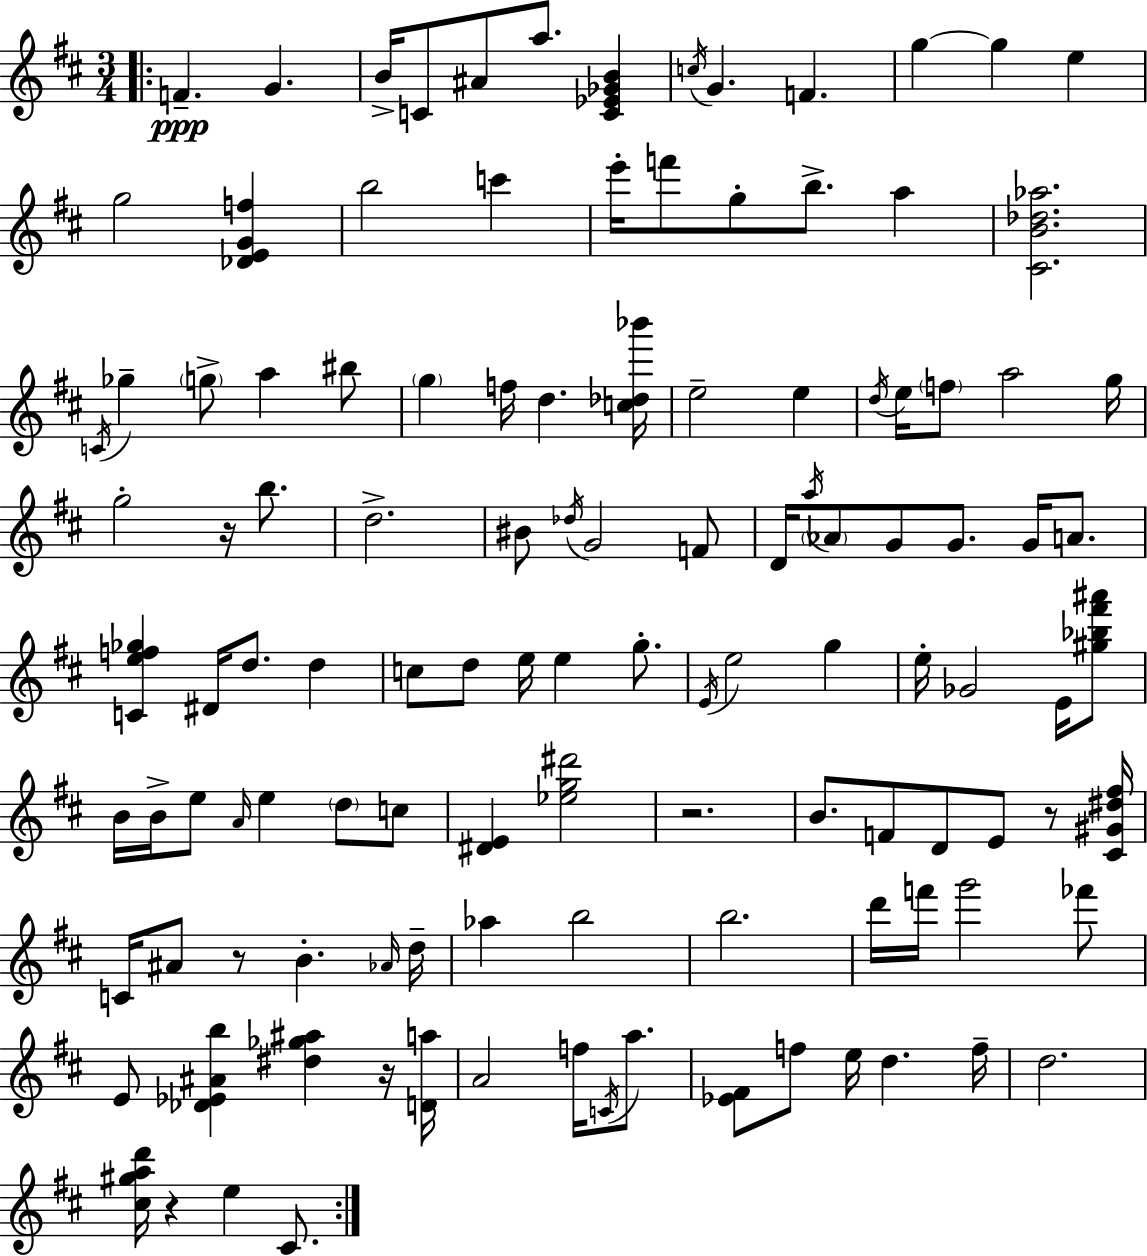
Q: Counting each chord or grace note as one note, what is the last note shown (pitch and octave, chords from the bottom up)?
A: C#4